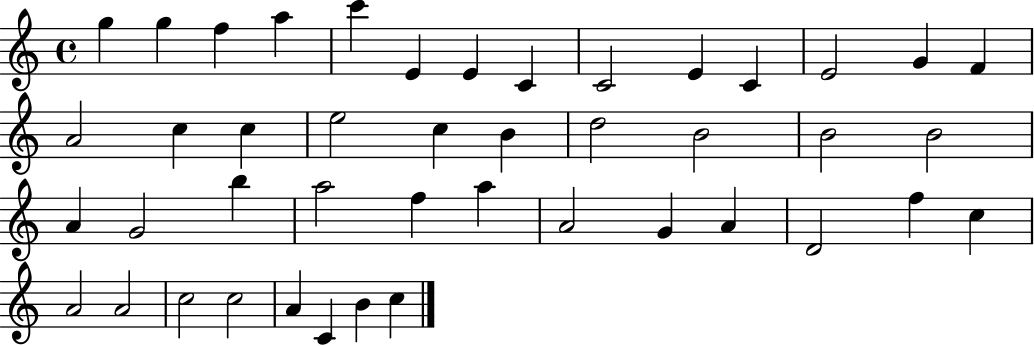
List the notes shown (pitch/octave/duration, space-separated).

G5/q G5/q F5/q A5/q C6/q E4/q E4/q C4/q C4/h E4/q C4/q E4/h G4/q F4/q A4/h C5/q C5/q E5/h C5/q B4/q D5/h B4/h B4/h B4/h A4/q G4/h B5/q A5/h F5/q A5/q A4/h G4/q A4/q D4/h F5/q C5/q A4/h A4/h C5/h C5/h A4/q C4/q B4/q C5/q